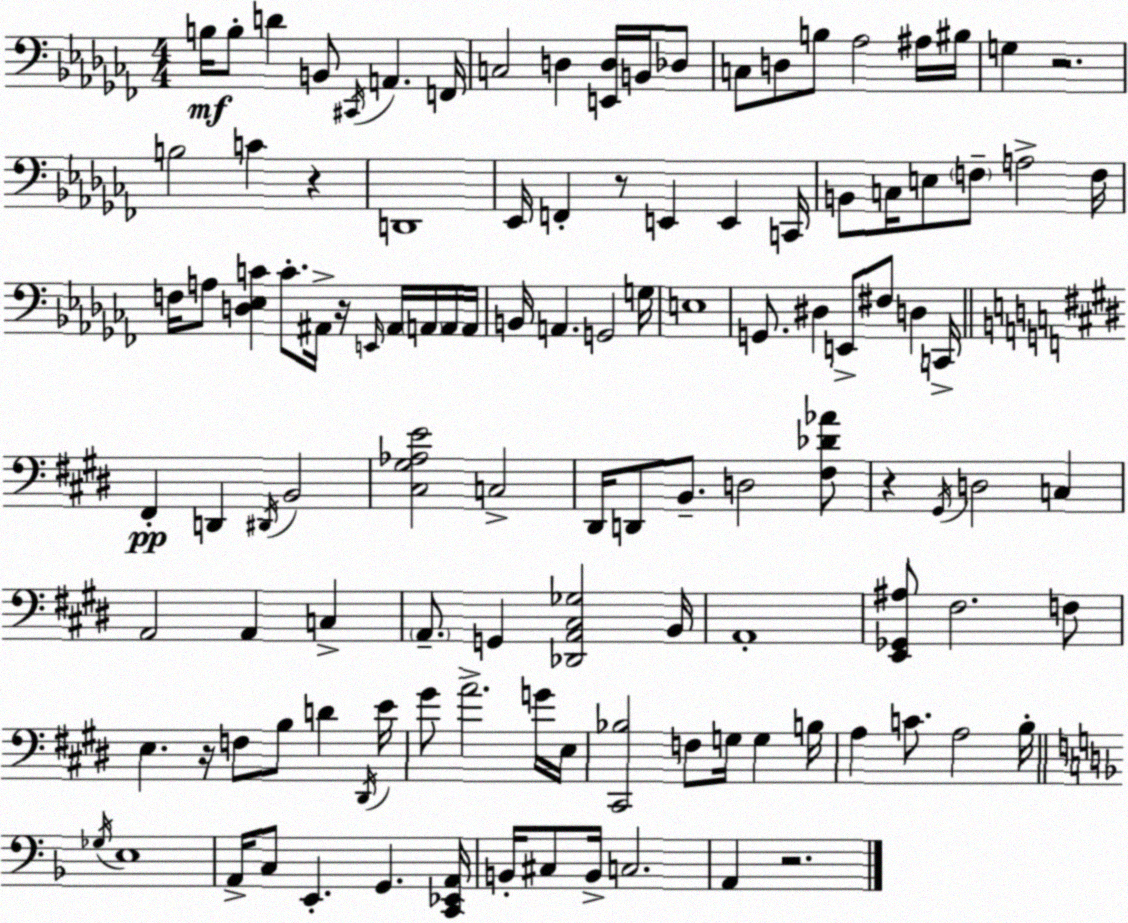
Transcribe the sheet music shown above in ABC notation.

X:1
T:
M:4/4
L:1/8
K:Abm clef=bass
!mf!=B,/2 .=B, =D2 =B,, {/^C,,/2} =A,,3 =F,,/2 | =C,4 =D,2 [=E,,=D,]/2 =B,,/2 _D, | =C, =D, =B, A,4 ^A,/2 ^B,/2 | =G,2 z6 |
=B,4 =C2 z2 | =D,,8 | E,,/2 .=F,,2 z =E,,2 =E,,2 =C,,/2 | =B,, =C,/2 =E, !tenuto!=F, !accent!=A,4 =F,/2 |
=F,/2 =A, [=D,E,=C]2 .=C3/2 !accent!^A,,/2 z/2 {=E,,/2} ^A,,/2 =A,,/2 =A,,/2 =A,,/2 | =B,,/2 =A,,3 =G,,4 =G,/2 | =E,8 | =G,,3/2 ^D,2 !accent!=E,, ^F, =D,2 !accent!=C,,/2 ||
K:E clef=bass
!pp!.F,,2 =D,,2 {/^D,,/2} B,,4 | [C,G,_A,E]4 !accent!=C,4 | D,,/2 =D,, !tenuto!B,,3/2 =D,4 [F,_D_A] | z2 {/G,,/2} =D,4 =C,2 |
A,,4 A,,2 !accent!=C,2 | !tenuto!A,,3/2 =G,,2 [_D,,A,,C,_G,]4 B,,/2 | .A,,8 | [E,,_G,,^A,] F,6 =F, |
E,3 z/2 =F, B, =D2 {/^D,,/2} E/2 | G !accent!A6 =G/2 E,/2 | [C,,_B,]4 =F, =G,/2 =G,2 =B,/2 | A,2 =C3/2 A,4 .B,/2 ||
K:Dm clef=bass
{/_G,/2} E,8 | !accent!A,,/2 C, .E,,3 G,,3 [C,,_E,,A,,]/2 | .=B,,/2 ^C, !accent!=B,,/2 =C,6 | A,,2 z6 |]